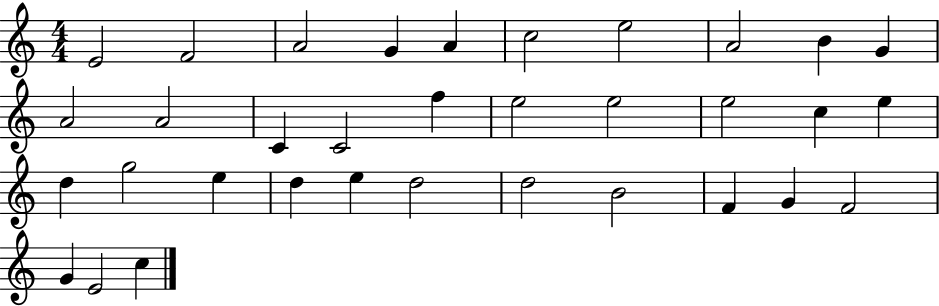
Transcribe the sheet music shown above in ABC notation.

X:1
T:
M:4/4
L:1/8
K:C
E4 F4 | A4 G2 A2 | c4 e4 | A4 B2 G2 |
A4 A4 | C2 C4 f2 | e4 e4 | e4 c2 e2 |
d2 g4 e2 | d2 e2 d4 | d4 B4 | F2 G2 F4 |
G2 E4 c2 |]